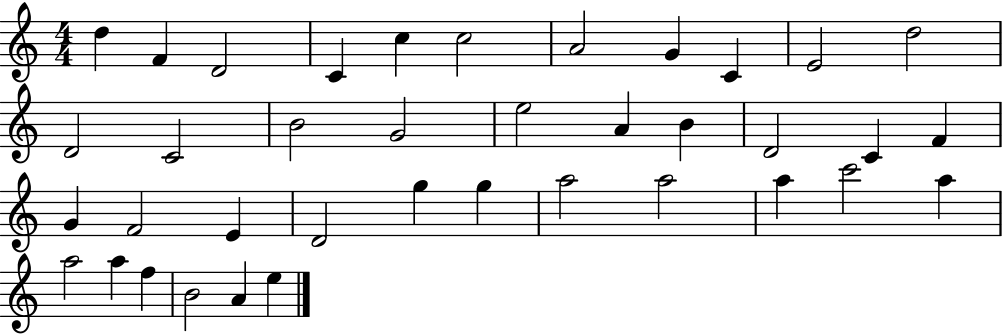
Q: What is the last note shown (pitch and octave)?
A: E5